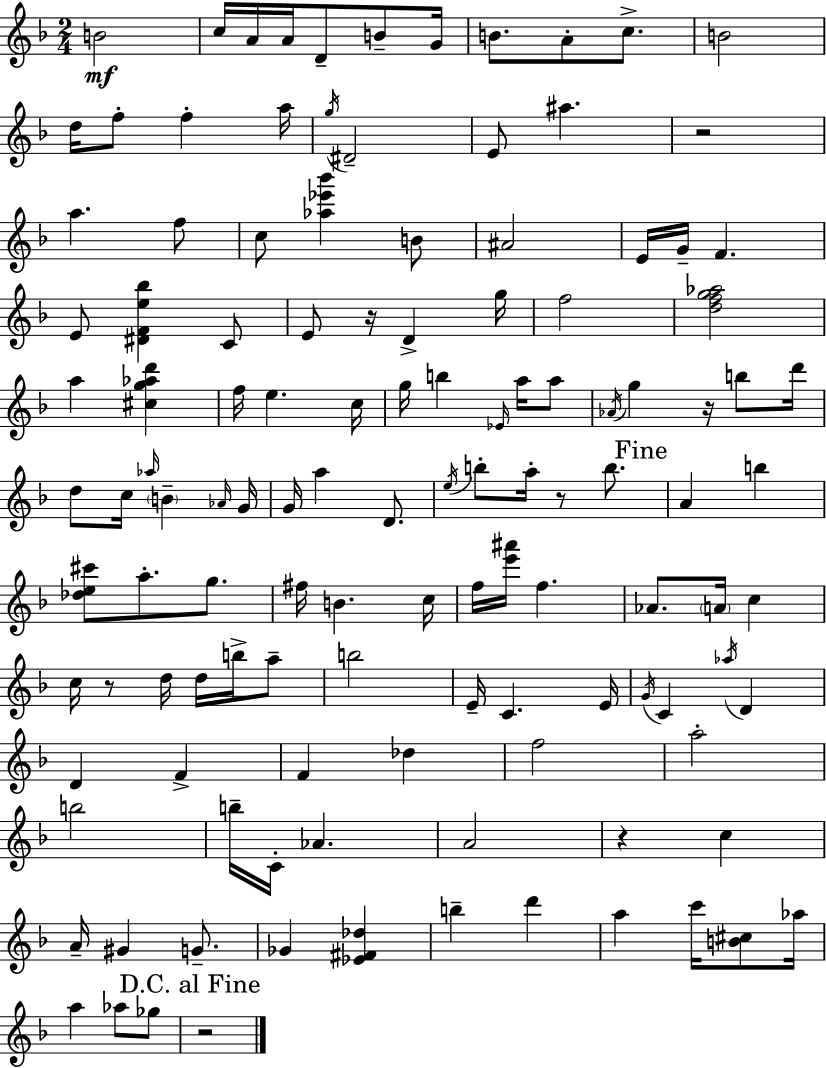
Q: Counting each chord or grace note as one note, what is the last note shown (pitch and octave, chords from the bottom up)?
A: Gb5